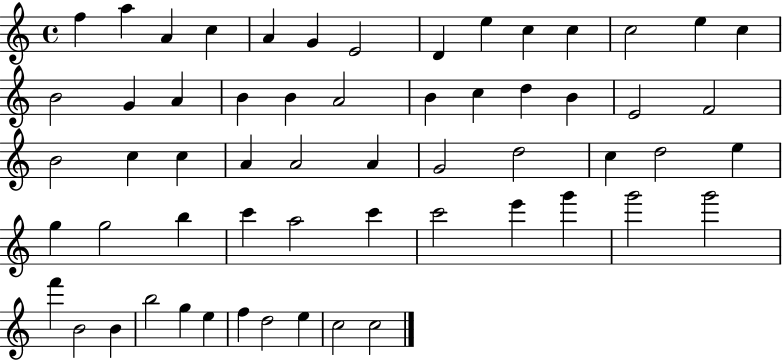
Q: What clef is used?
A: treble